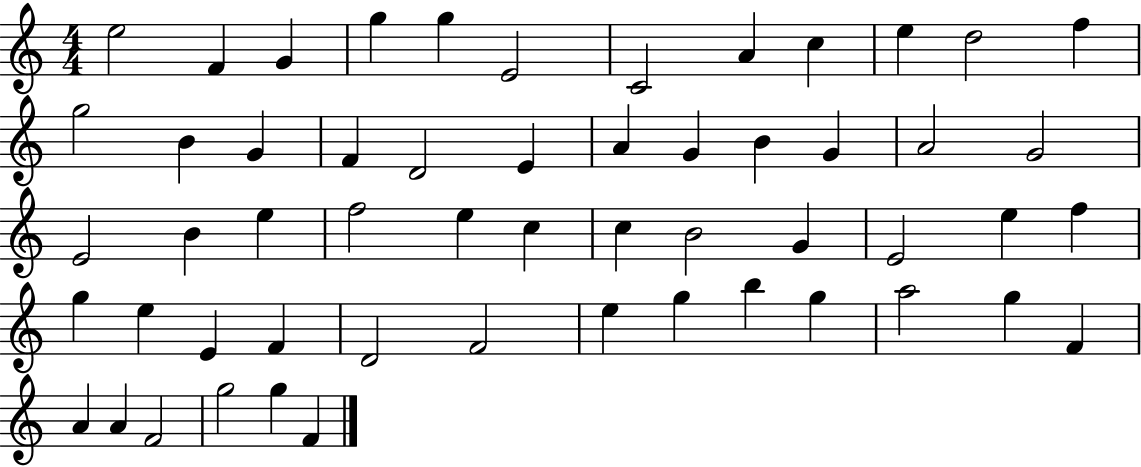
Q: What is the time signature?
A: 4/4